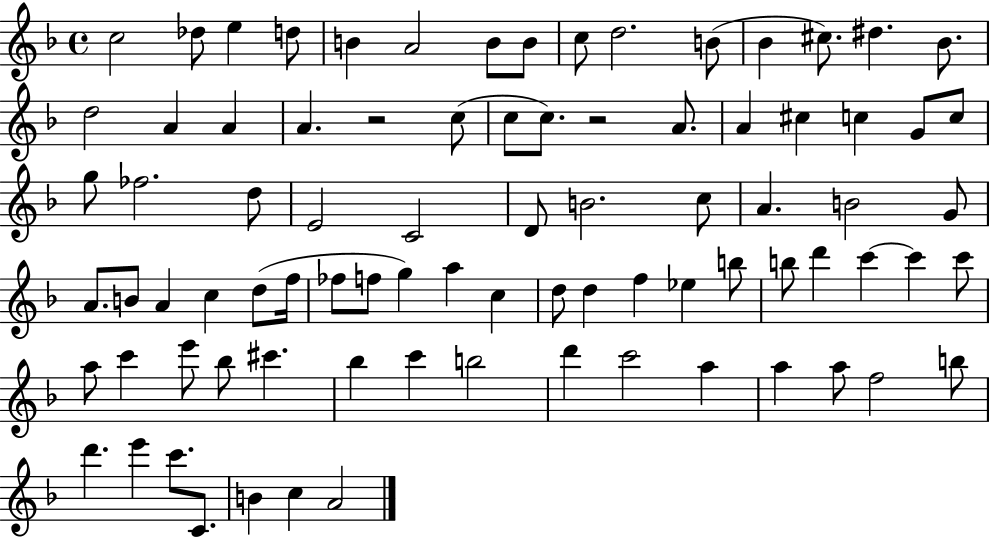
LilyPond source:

{
  \clef treble
  \time 4/4
  \defaultTimeSignature
  \key f \major
  c''2 des''8 e''4 d''8 | b'4 a'2 b'8 b'8 | c''8 d''2. b'8( | bes'4 cis''8.) dis''4. bes'8. | \break d''2 a'4 a'4 | a'4. r2 c''8( | c''8 c''8.) r2 a'8. | a'4 cis''4 c''4 g'8 c''8 | \break g''8 fes''2. d''8 | e'2 c'2 | d'8 b'2. c''8 | a'4. b'2 g'8 | \break a'8. b'8 a'4 c''4 d''8( f''16 | fes''8 f''8 g''4) a''4 c''4 | d''8 d''4 f''4 ees''4 b''8 | b''8 d'''4 c'''4~ c'''4 c'''8 | \break a''8 c'''4 e'''8 bes''8 cis'''4. | bes''4 c'''4 b''2 | d'''4 c'''2 a''4 | a''4 a''8 f''2 b''8 | \break d'''4. e'''4 c'''8. c'8. | b'4 c''4 a'2 | \bar "|."
}